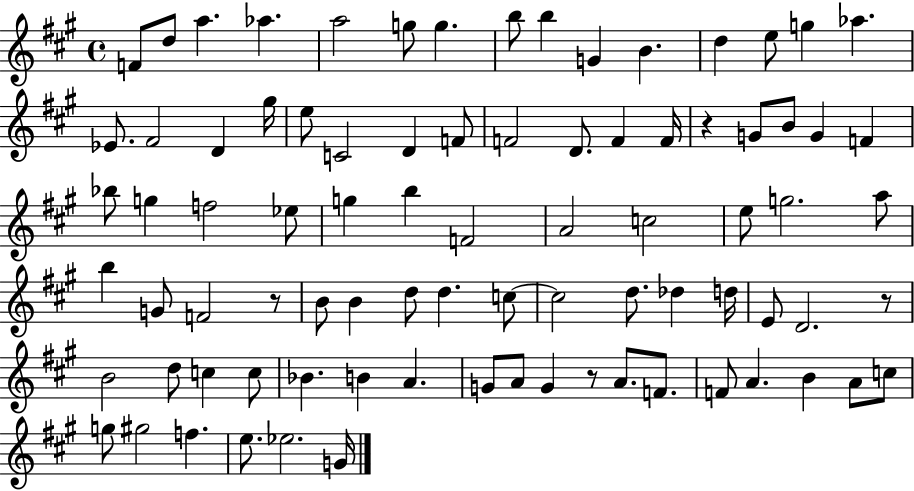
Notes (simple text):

F4/e D5/e A5/q. Ab5/q. A5/h G5/e G5/q. B5/e B5/q G4/q B4/q. D5/q E5/e G5/q Ab5/q. Eb4/e. F#4/h D4/q G#5/s E5/e C4/h D4/q F4/e F4/h D4/e. F4/q F4/s R/q G4/e B4/e G4/q F4/q Bb5/e G5/q F5/h Eb5/e G5/q B5/q F4/h A4/h C5/h E5/e G5/h. A5/e B5/q G4/e F4/h R/e B4/e B4/q D5/e D5/q. C5/e C5/h D5/e. Db5/q D5/s E4/e D4/h. R/e B4/h D5/e C5/q C5/e Bb4/q. B4/q A4/q. G4/e A4/e G4/q R/e A4/e. F4/e. F4/e A4/q. B4/q A4/e C5/e G5/e G#5/h F5/q. E5/e. Eb5/h. G4/s